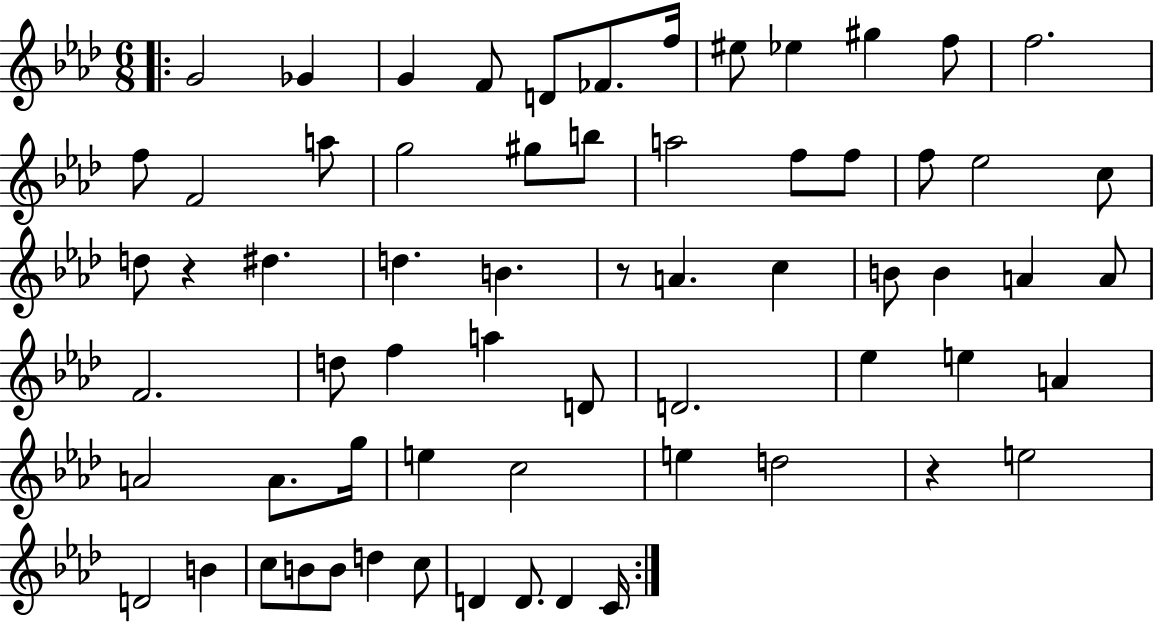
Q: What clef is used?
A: treble